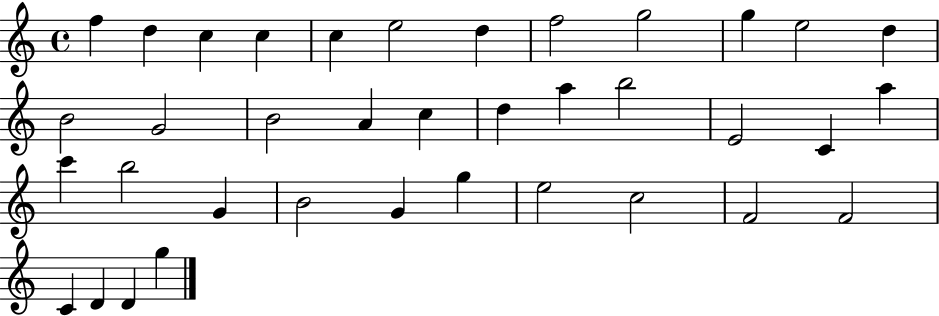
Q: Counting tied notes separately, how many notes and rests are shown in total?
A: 37